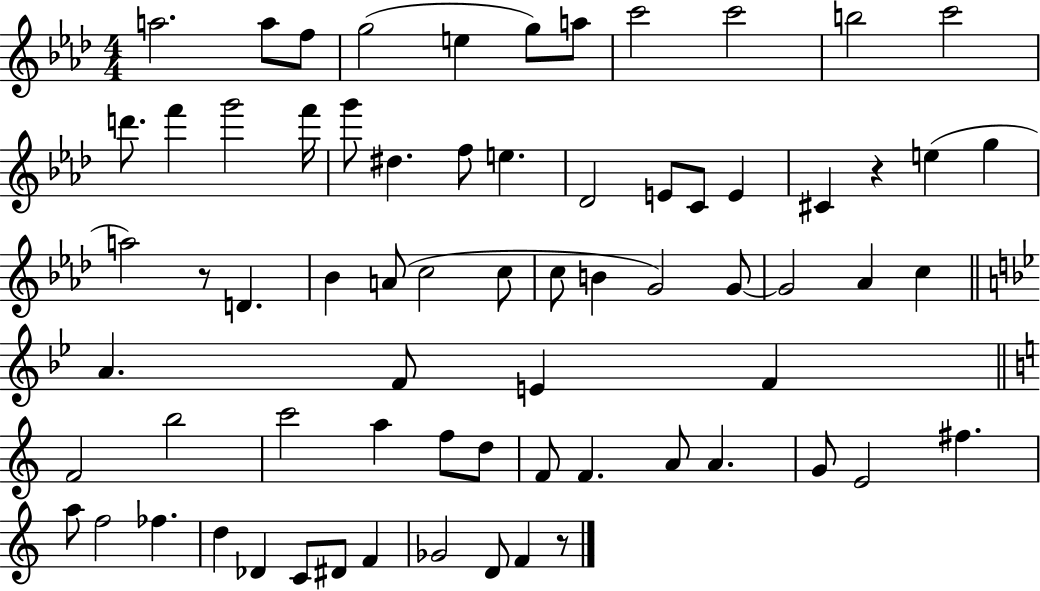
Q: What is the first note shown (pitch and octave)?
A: A5